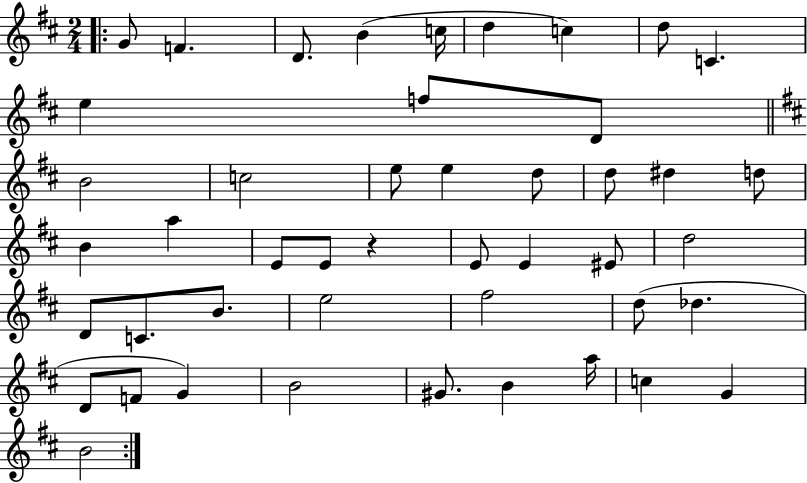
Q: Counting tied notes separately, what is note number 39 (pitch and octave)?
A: B4